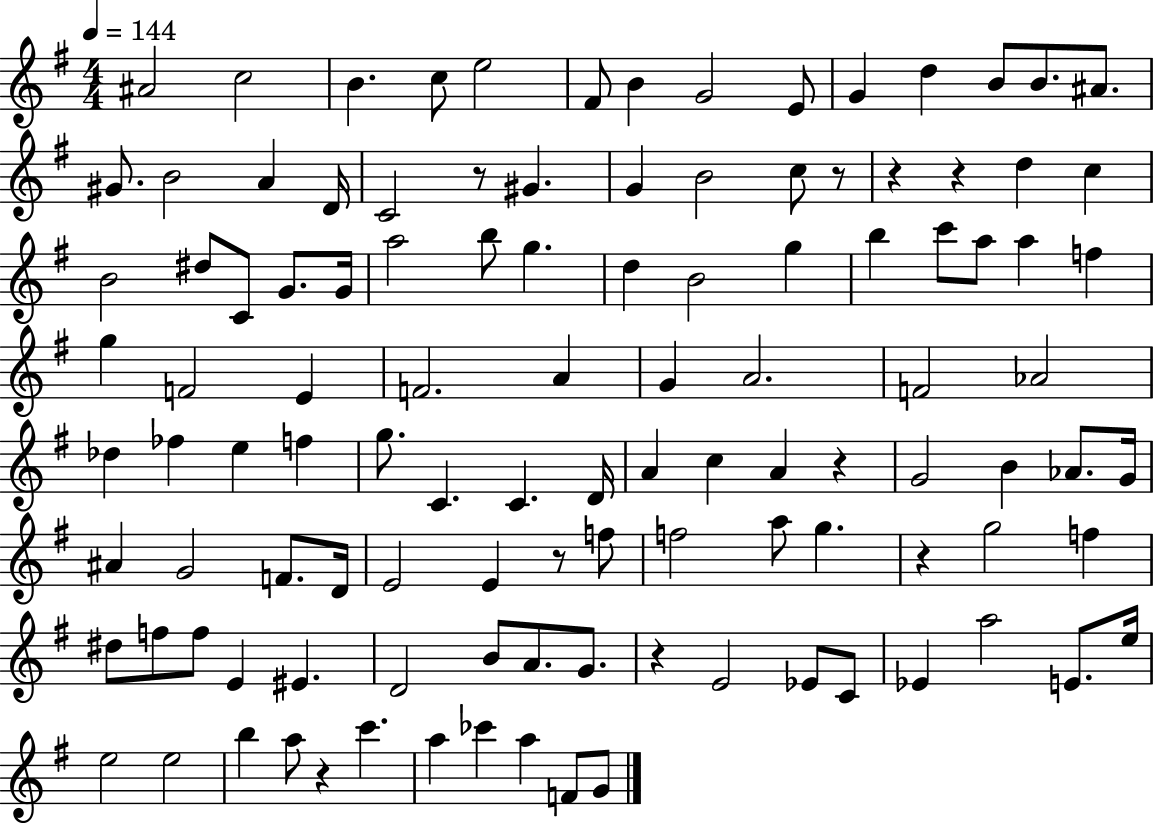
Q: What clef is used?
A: treble